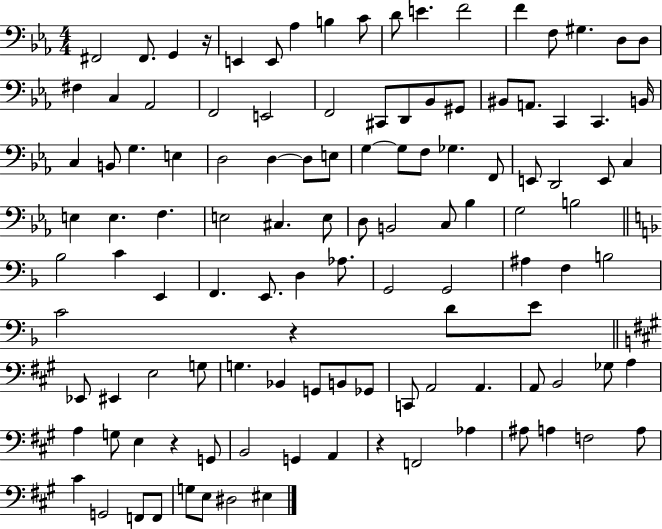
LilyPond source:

{
  \clef bass
  \numericTimeSignature
  \time 4/4
  \key ees \major
  fis,2 fis,8. g,4 r16 | e,4 e,8 aes4 b4 c'8 | d'8 e'4. f'2 | f'4 f8 gis4. d8 d8 | \break fis4 c4 aes,2 | f,2 e,2 | f,2 cis,8 d,8 bes,8 gis,8 | bis,8 a,8. c,4 c,4. b,16 | \break c4 b,8 g4. e4 | d2 d4~ d8 e8 | g4~ g8 f8 ges4. f,8 | e,8 d,2 e,8 c4 | \break e4 e4. f4. | e2 cis4. e8 | d8 b,2 c8 bes4 | g2 b2 | \break \bar "||" \break \key d \minor bes2 c'4 e,4 | f,4. e,8. d4 aes8. | g,2 g,2 | ais4 f4 b2 | \break c'2 r4 d'8 e'8 | \bar "||" \break \key a \major ees,8 eis,4 e2 g8 | g4. bes,4 g,8 b,8 ges,8 | c,8 a,2 a,4. | a,8 b,2 ges8 a4 | \break a4 g8 e4 r4 g,8 | b,2 g,4 a,4 | r4 f,2 aes4 | ais8 a4 f2 a8 | \break cis'4 g,2 f,8 f,8 | g8 e8 dis2 eis4 | \bar "|."
}